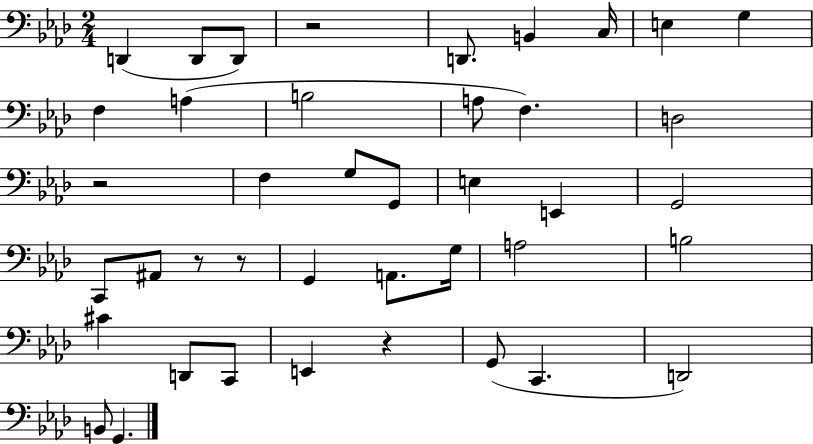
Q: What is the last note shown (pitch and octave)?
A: G2